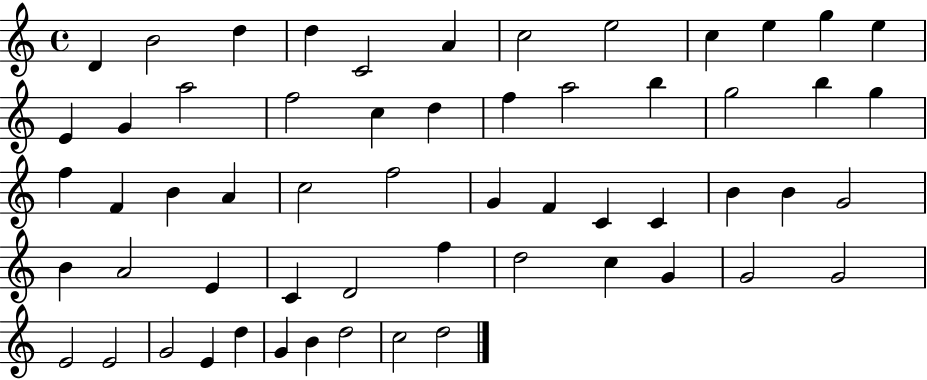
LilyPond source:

{
  \clef treble
  \time 4/4
  \defaultTimeSignature
  \key c \major
  d'4 b'2 d''4 | d''4 c'2 a'4 | c''2 e''2 | c''4 e''4 g''4 e''4 | \break e'4 g'4 a''2 | f''2 c''4 d''4 | f''4 a''2 b''4 | g''2 b''4 g''4 | \break f''4 f'4 b'4 a'4 | c''2 f''2 | g'4 f'4 c'4 c'4 | b'4 b'4 g'2 | \break b'4 a'2 e'4 | c'4 d'2 f''4 | d''2 c''4 g'4 | g'2 g'2 | \break e'2 e'2 | g'2 e'4 d''4 | g'4 b'4 d''2 | c''2 d''2 | \break \bar "|."
}